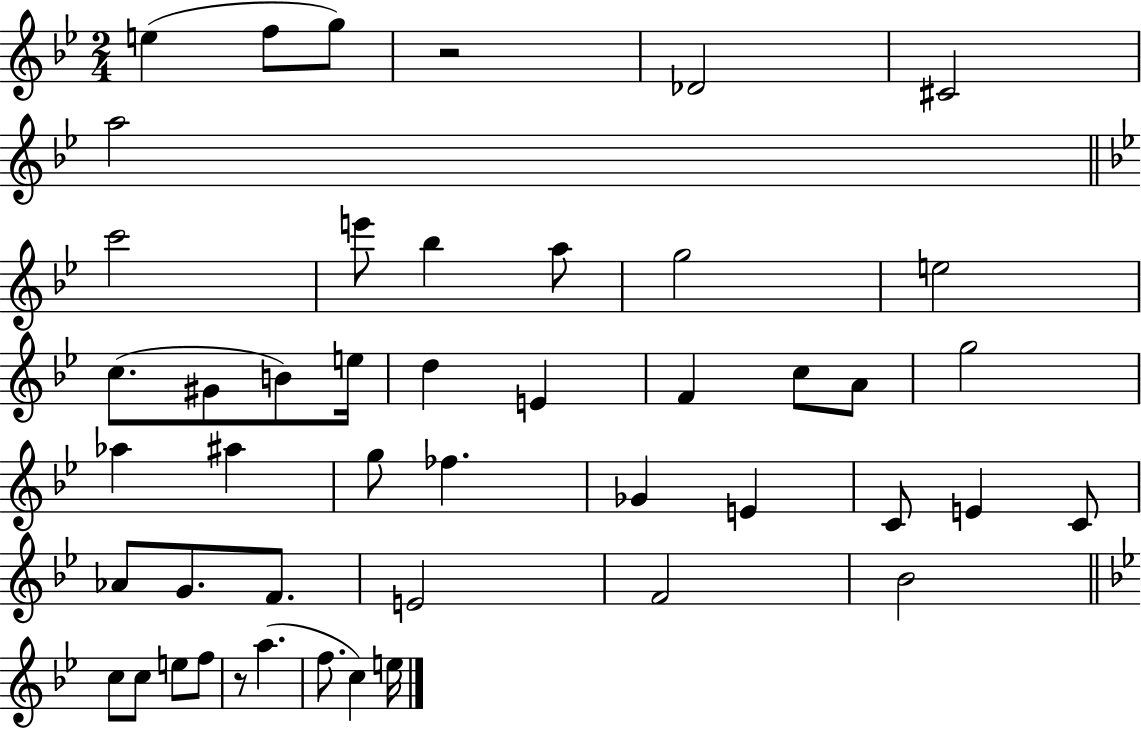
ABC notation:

X:1
T:
M:2/4
L:1/8
K:Bb
(=e2 f g) | z4 | _D4 | ^C4 |
a4 ||
K:Bb
c'4 | =e' b2 a | g4 | =e4 |
(c3/2 ^G =B) =e/2 | d2 =E2 | F2 c A | g4 |
_a2 ^a2 | g _f3 | _G2 =E2 | C =E2 C |
_A G3/2 F3/2 | =E4 | F4 | B4 ||
K:Bb
c c =e f | z (a3 | f3/2 c2) =e/2 |]